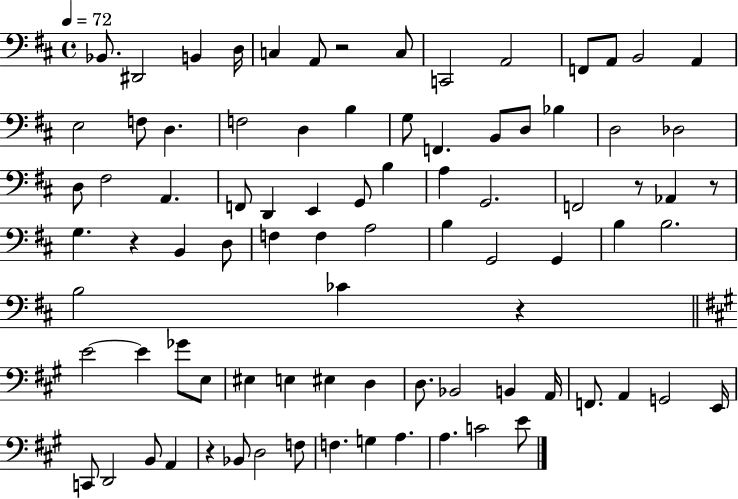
{
  \clef bass
  \time 4/4
  \defaultTimeSignature
  \key d \major
  \tempo 4 = 72
  bes,8. dis,2 b,4 d16 | c4 a,8 r2 c8 | c,2 a,2 | f,8 a,8 b,2 a,4 | \break e2 f8 d4. | f2 d4 b4 | g8 f,4. b,8 d8 bes4 | d2 des2 | \break d8 fis2 a,4. | f,8 d,4 e,4 g,8 b4 | a4 g,2. | f,2 r8 aes,4 r8 | \break g4. r4 b,4 d8 | f4 f4 a2 | b4 g,2 g,4 | b4 b2. | \break b2 ces'4 r4 | \bar "||" \break \key a \major e'2~ e'4 ges'8 e8 | eis4 e4 eis4 d4 | d8. bes,2 b,4 a,16 | f,8. a,4 g,2 e,16 | \break c,8 d,2 b,8 a,4 | r4 bes,8 d2 f8 | f4. g4 a4. | a4. c'2 e'8 | \break \bar "|."
}